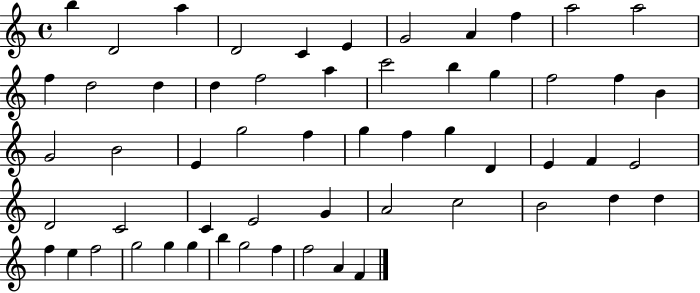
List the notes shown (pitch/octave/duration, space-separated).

B5/q D4/h A5/q D4/h C4/q E4/q G4/h A4/q F5/q A5/h A5/h F5/q D5/h D5/q D5/q F5/h A5/q C6/h B5/q G5/q F5/h F5/q B4/q G4/h B4/h E4/q G5/h F5/q G5/q F5/q G5/q D4/q E4/q F4/q E4/h D4/h C4/h C4/q E4/h G4/q A4/h C5/h B4/h D5/q D5/q F5/q E5/q F5/h G5/h G5/q G5/q B5/q G5/h F5/q F5/h A4/q F4/q